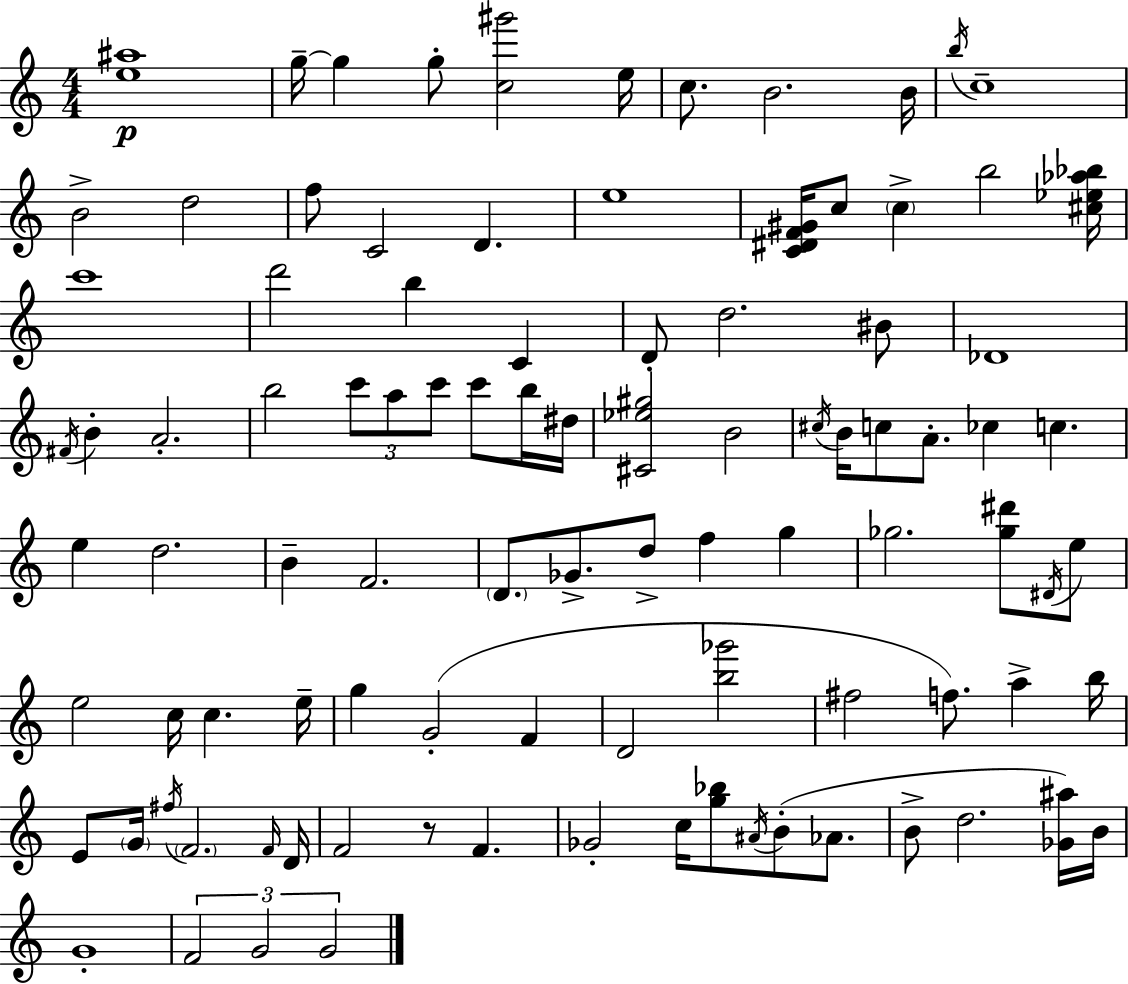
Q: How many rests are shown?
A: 1